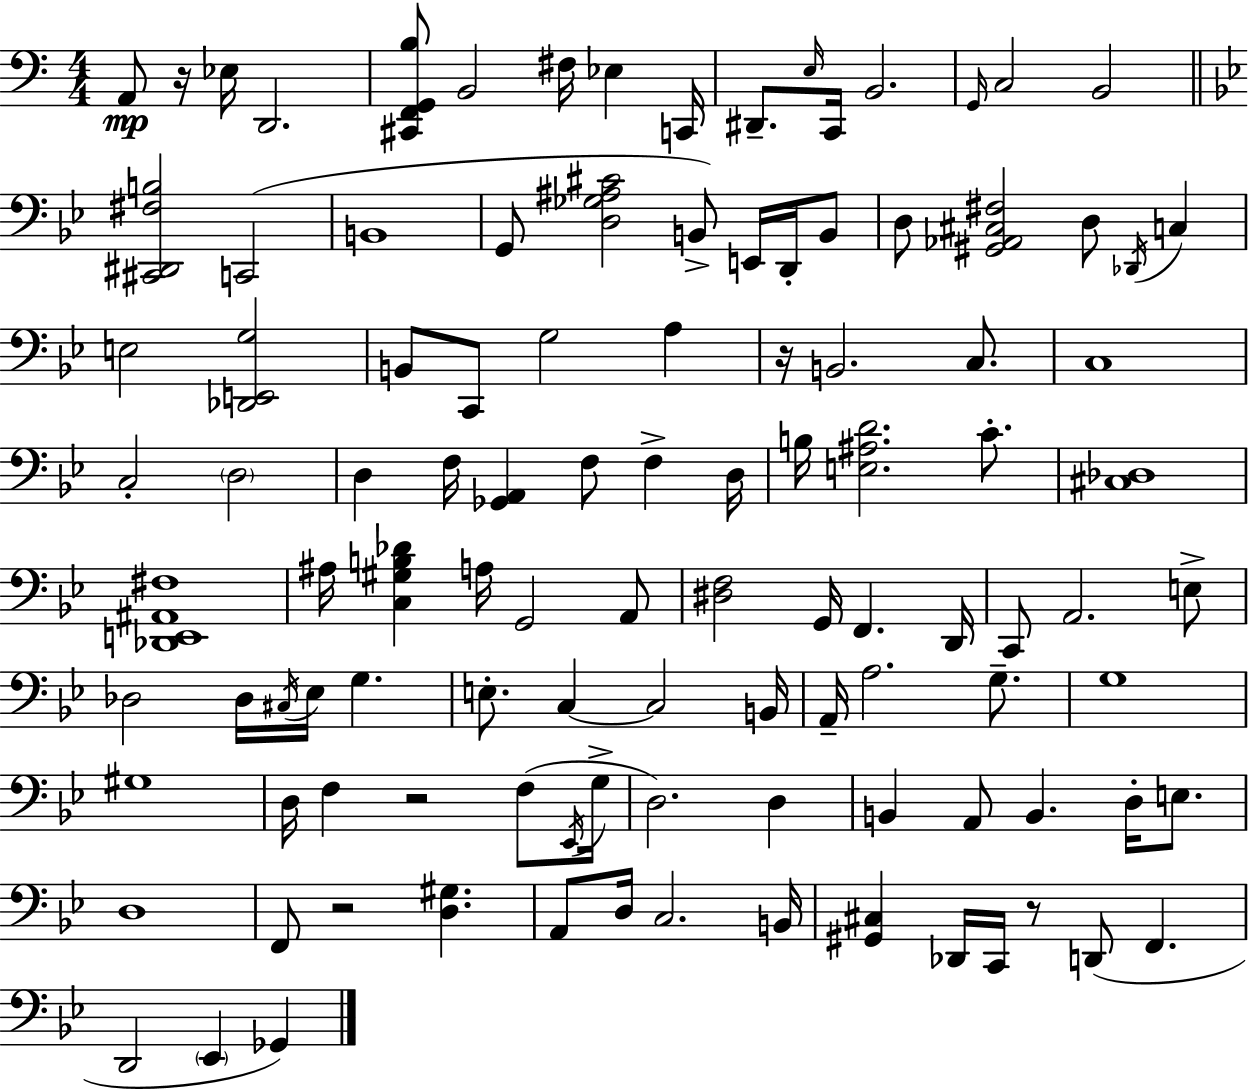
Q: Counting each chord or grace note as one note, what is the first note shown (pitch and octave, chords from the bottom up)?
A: A2